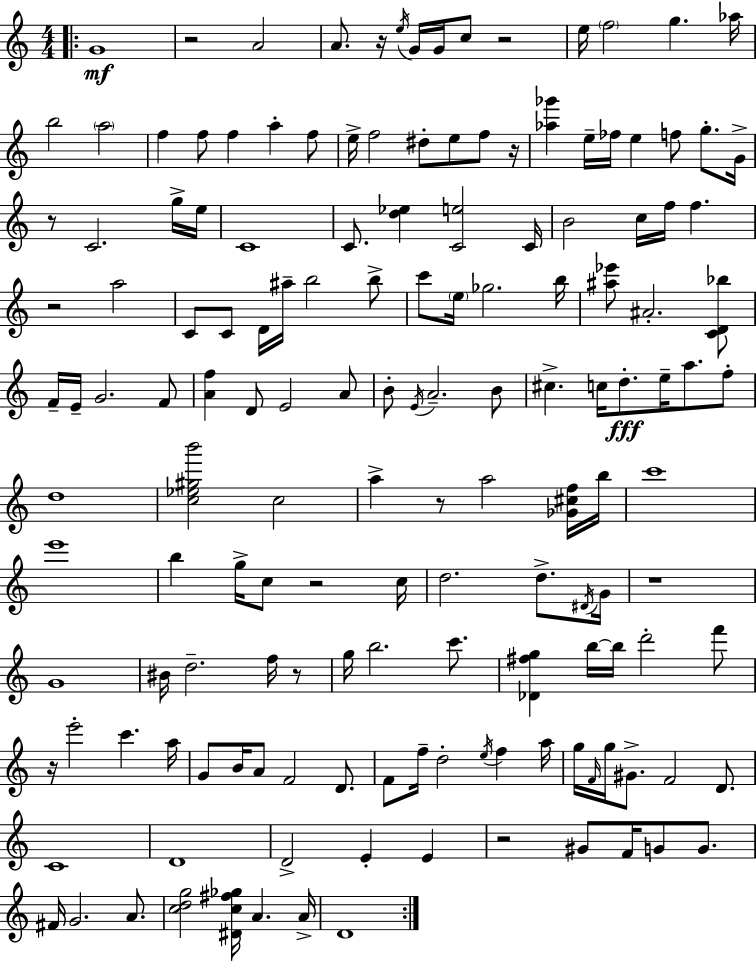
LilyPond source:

{
  \clef treble
  \numericTimeSignature
  \time 4/4
  \key c \major
  \repeat volta 2 { \bar ".|:" g'1\mf | r2 a'2 | a'8. r16 \acciaccatura { e''16 } g'16 g'16 c''8 r2 | e''16 \parenthesize f''2 g''4. aes''16 | \break b''2 \parenthesize a''2 | f''4 f''8 f''4 a''4-. f''8 | e''16-> f''2 dis''8-. e''8 f''8 r16 | <aes'' ges'''>4 e''16-- fes''16 e''4 f''8 g''8.-. g'16-> | \break r8 c'2. g''16-> e''16 | c'1 | c'8. <d'' ees''>4 <c' e''>2 c'16 | b'2 c''16 f''16 f''4. | \break r2 a''2 | c'8 c'8 d'16 ais''16-- b''2 b''8-> | c'''8 \parenthesize e''16 ges''2. b''16 | <ais'' ees'''>8 ais'2.-. <c' d' bes''>8 | \break f'16-- e'16-- g'2. f'8 | <a' f''>4 d'8 e'2 a'8 | b'8-. \acciaccatura { e'16 } a'2.-- b'8 | cis''4.-> c''16 d''8.-.\fff e''16-- a''8. f''8-. | \break d''1 | <c'' ees'' gis'' b'''>2 c''2 | a''4-> r8 a''2 <ges' cis'' f''>16 b''16 | c'''1 | \break e'''1 | b''4 g''16-> c''8 r2 c''16 | d''2. d''8.-> \acciaccatura { dis'16 } g'16 | r1 | \break g'1 | bis'16 d''2.-- f''16 r8 | g''16 b''2. c'''8. | <des' fis'' g''>4 b''16~ b''16 d'''2-. f'''8 | \break r16 e'''2-. c'''4. a''16 | g'8 b'16 a'8 f'2 d'8. | f'8 f''16-- d''2-. \acciaccatura { e''16 } f''4 a''16 | g''16 \grace { f'16 } g''16 gis'8.-> f'2 d'8. | \break c'1 | d'1 | d'2-> e'4-. e'4 | r2 gis'8 f'16 g'8 g'8. | \break fis'16 g'2. a'8. | <c'' d'' g''>2 <dis' c'' fis'' ges''>16 a'4. a'16-> | d'1 | }
}